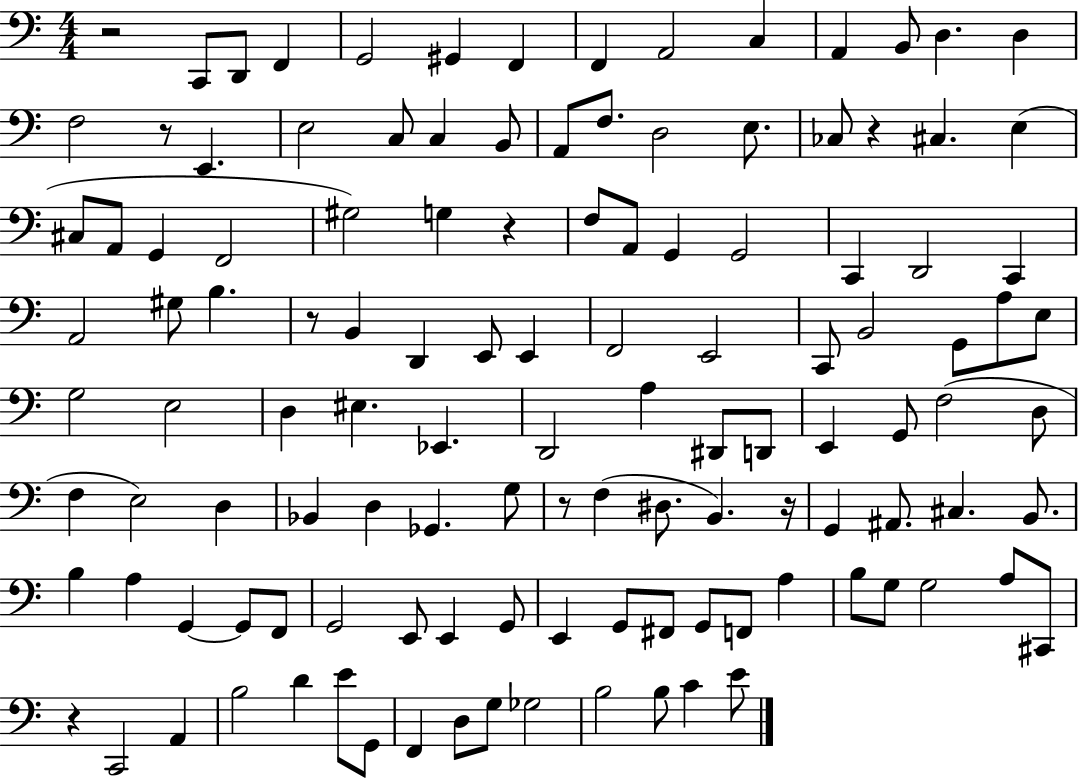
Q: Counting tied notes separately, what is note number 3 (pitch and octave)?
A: F2